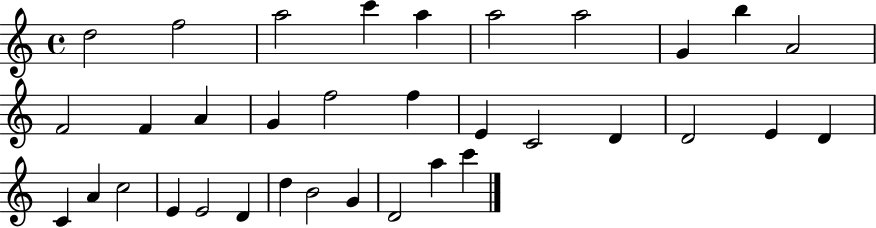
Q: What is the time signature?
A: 4/4